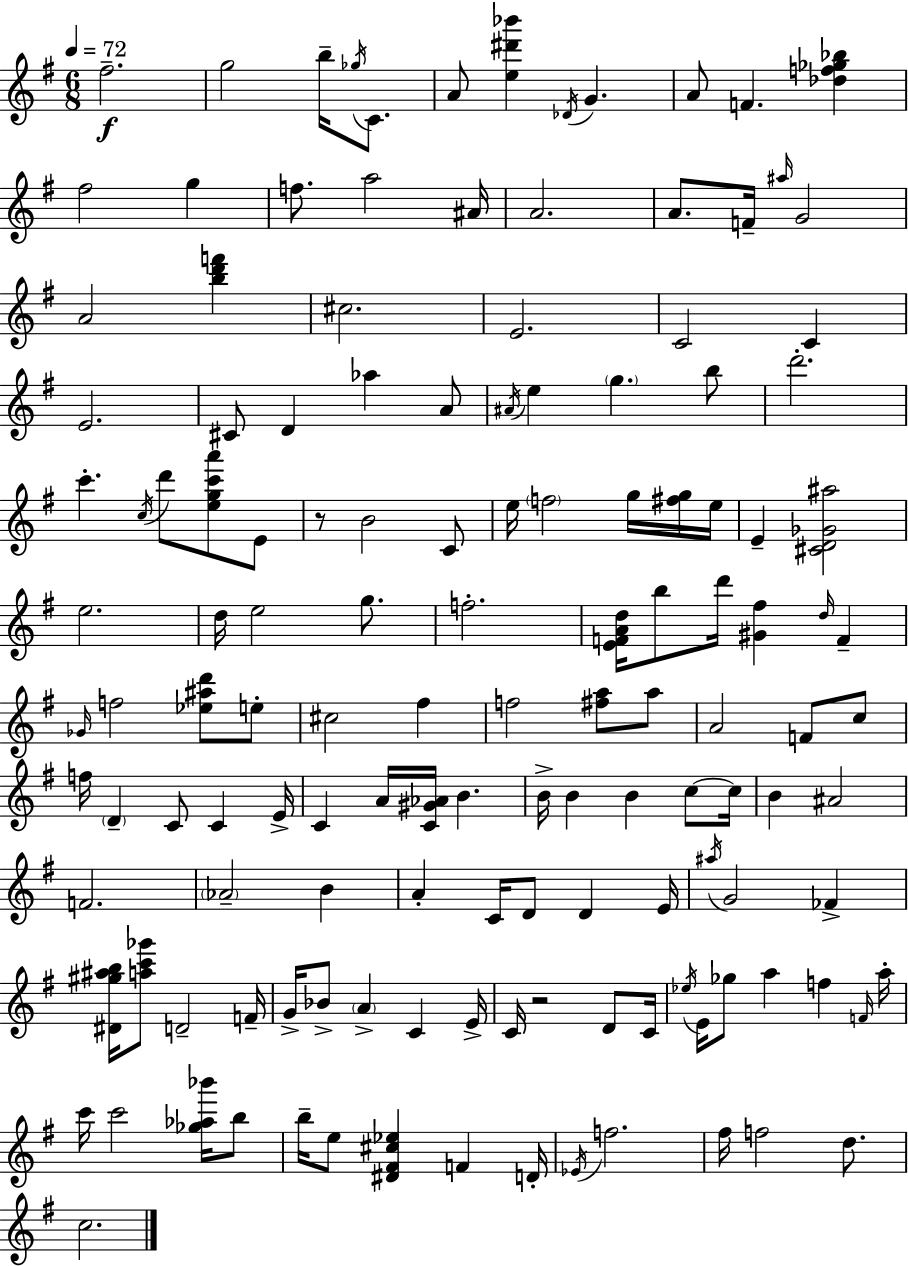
X:1
T:
M:6/8
L:1/8
Q:1/4=72
K:Em
!f!!tenuto!f6 | g4 !tenuto!b/2 {/_g/2} C3/2 | A [e^d'_b']2 {/_D/2} G3 | A =F3 [_d=f_g_b]2 |
f4 g2 | =f3/2 a4 ^A/2 | A6 | A3/2 !tenuto!=F/2 {^a/2} G4 |
A4 [bd'=f']2 | ^c6 | E6 | C4 C2 |
E6 | ^C D2 _a2 =A | {/^A/2} e2 g3 b | .d'6 |
.c'3 {/c/2} d' [egc'a'] E | z B4 C | e/2 =f4 g/2 [^fg]/2 e/2 | !tenuto!E2 [^CD_G^a]4 |
e6 | d/2 e4 g3/2 | .=f6 | [E=FAd]/2 b d'/2 [^G^f]2 {d/2} !tenuto!=F2 |
{_G/2} =f4 [_e^ad'] .=e | ^c4 f2 | =f4 [^fa] a | A4 =F c |
=f/2 !tenuto!D2 C C2 !accent!E/2 | C2 A/2 [C^G_A]/2 B3 | !accent!B/2 B2 B2 c- c/2 | B2 ^A4 |
=F6 | !tenuto!_A4 B2 | .A2 C/2 D D2 E/2 | {/^a/2} G4 !accent!_F2 |
[^D^g^ab]/2 [=ac'_g'] !tenuto!=D4 !tenuto!=F/2 | !accent!G/2 !accent!_B !accent!A2 C2 !accent!E/2 | C/2 z4 D C/2 | {/_e/2} =E/2 _g a2 =f2 {=F/2} .a/2 |
c'/2 c'4 [_g_a_b']/2 =b | !tenuto!b/2 e [^DF^c_e]2 =F2 .=D/2 | {/_E/2} =f6 | f/2 =f4 d3/2 |
c6 |]